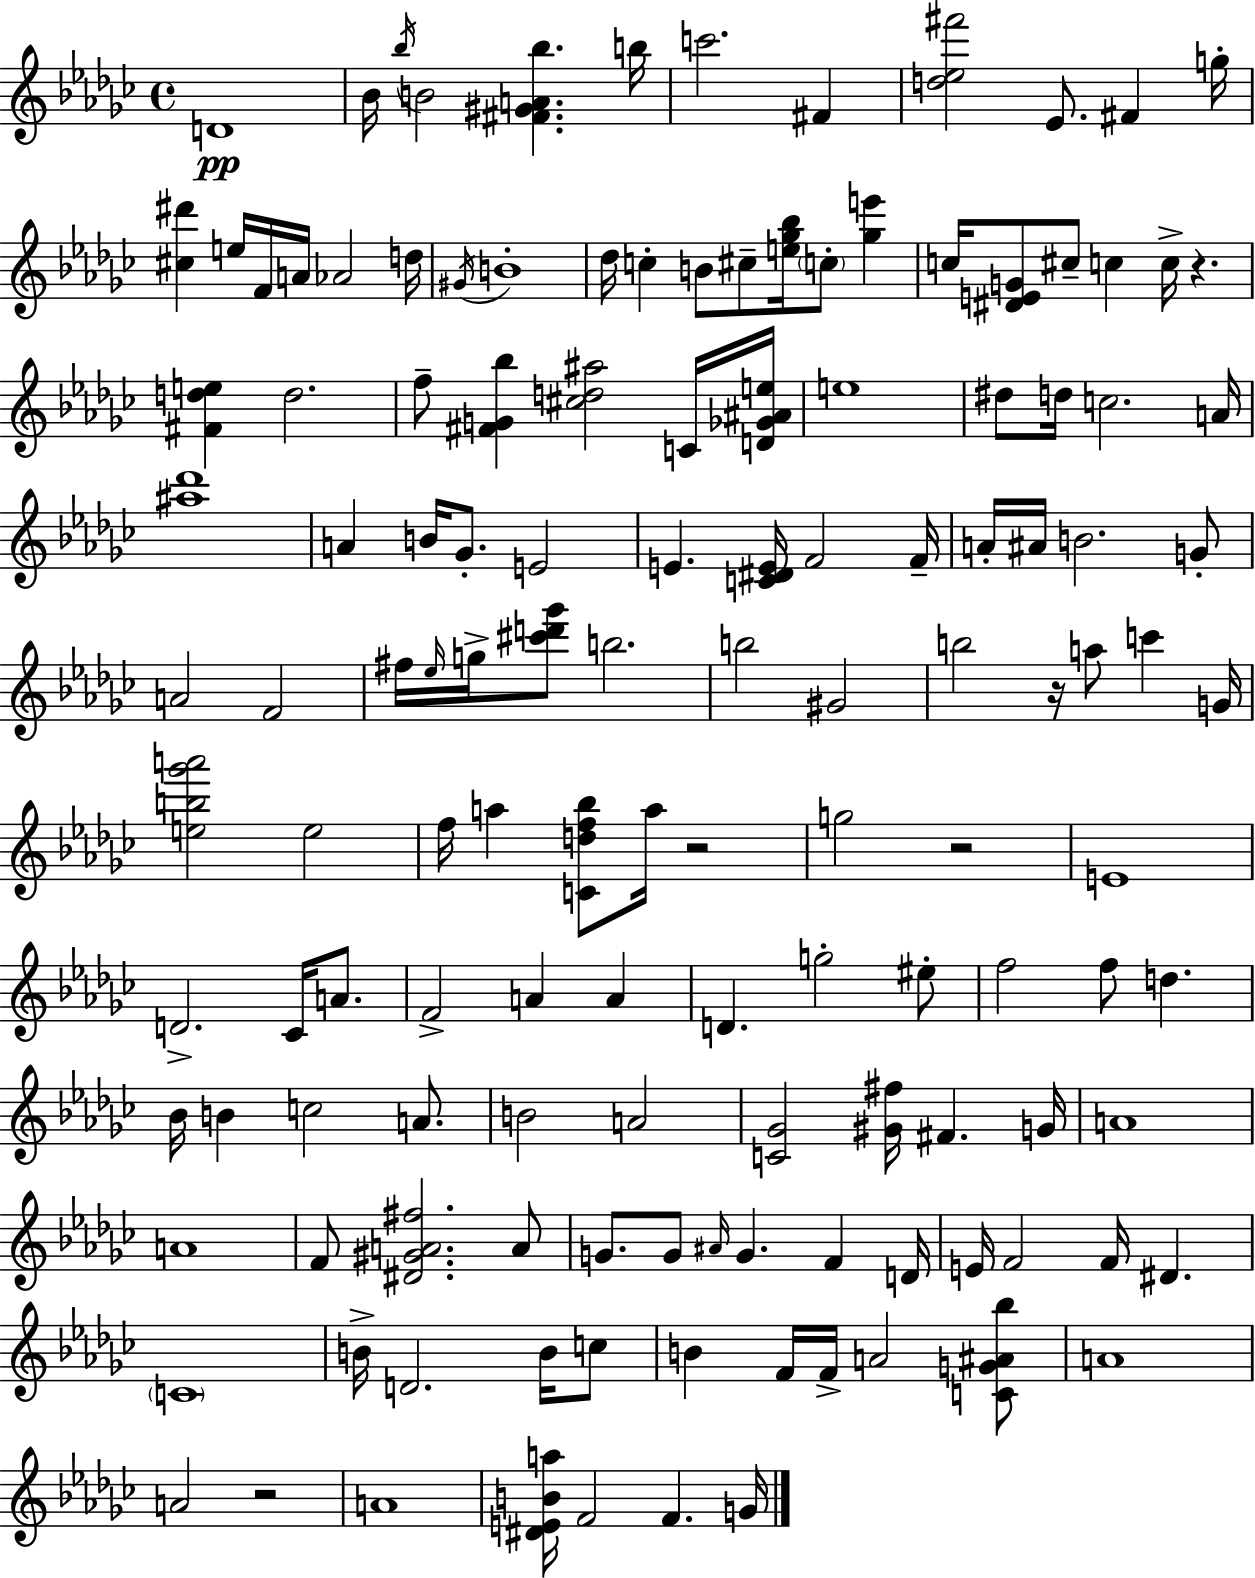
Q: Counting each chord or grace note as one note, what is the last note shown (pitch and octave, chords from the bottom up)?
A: G4